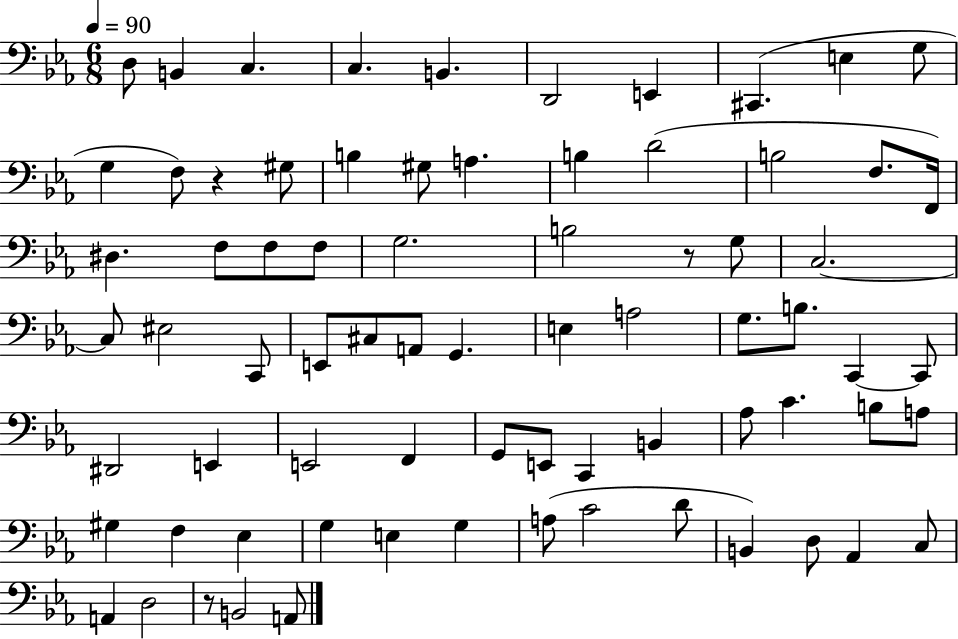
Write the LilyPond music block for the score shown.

{
  \clef bass
  \numericTimeSignature
  \time 6/8
  \key ees \major
  \tempo 4 = 90
  d8 b,4 c4. | c4. b,4. | d,2 e,4 | cis,4.( e4 g8 | \break g4 f8) r4 gis8 | b4 gis8 a4. | b4 d'2( | b2 f8. f,16) | \break dis4. f8 f8 f8 | g2. | b2 r8 g8 | c2.~ | \break c8 eis2 c,8 | e,8 cis8 a,8 g,4. | e4 a2 | g8. b8. c,4~ c,8 | \break dis,2 e,4 | e,2 f,4 | g,8 e,8 c,4 b,4 | aes8 c'4. b8 a8 | \break gis4 f4 ees4 | g4 e4 g4 | a8( c'2 d'8 | b,4) d8 aes,4 c8 | \break a,4 d2 | r8 b,2 a,8 | \bar "|."
}